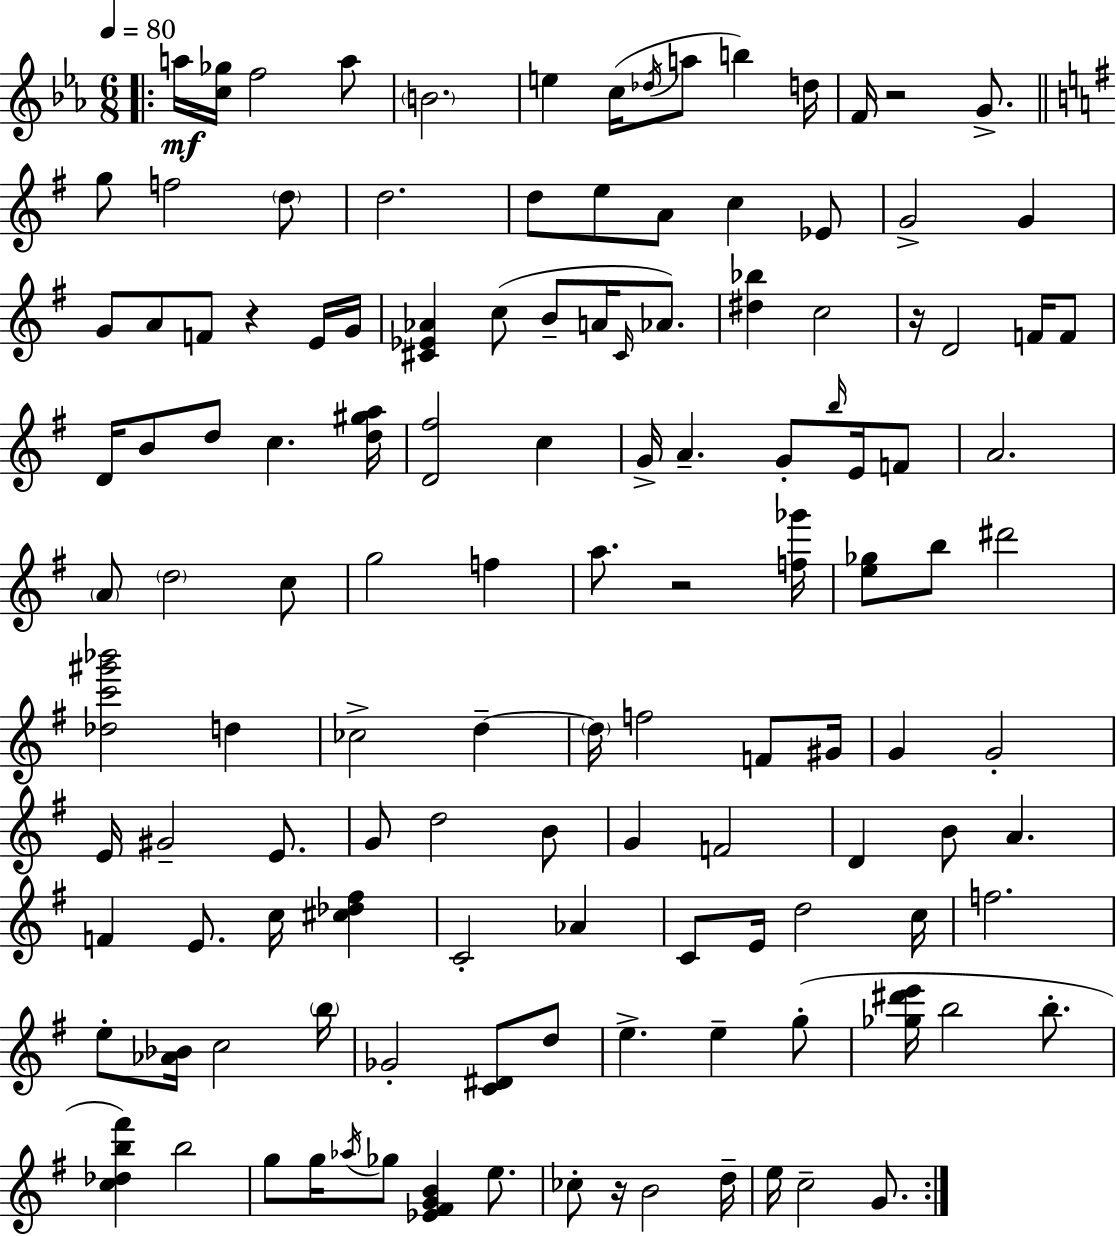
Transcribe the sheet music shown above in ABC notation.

X:1
T:
M:6/8
L:1/8
Q:1/4=80
K:Eb
|: !mf!=a/2 [c_g]/2 f4 =a | =B6 | =e2 (c/2 {/_d/2} =a =b2) =d/2 | F/2 z4 !accent!G3/2 ||
K:Em
g =f4 d | d6 | d e A c2 _E | !accent!G4 G2 |
G A =F z2 E/2 G/2 | [^C_E_A]2 (=c !tenuto!B =A/2 {^C/2} _A3/2) | [^d_b]2 c4 | z/2 D4 =F/2 =F |
D/2 B d c3 [d^ga]/2 | [Df]4 c2 | !accent!G/2 !tenuto!A3 .G {b/2} E/2 =F | A6 |
A d4 c | g4 =f2 | a3/2 z4 [=f_g']/2 | [e_g] b ^d'4 |
[_dc'^g'_b']4 =d2 | !accent!_c4 !tenuto!d2- | d/2 =f4 =F ^G/2 | G2 .G4 |
E/2 !tenuto!^G4 E3/2 | G d4 B | G2 =F4 | D2 B A3 |
=F2 E3/2 c/2 [^c_d^f]2 | .C4 _A2 | C E/2 d4 c/2 | =f6 |
.e [_A_B]/2 c4 =b/2 | ._G4 [C^D] =d | !accent!e3 !tenuto!e2 (.g | [_g^d'e']/2 b4 .b3/2 |
[c_dbf']2) b4 | g g/2 {/_a/2} _g [_EF=GB]2 =e3/2 | ._c z/2 B4 !tenuto!d/2 | e/2 !tenuto!c4 G3/2 :|